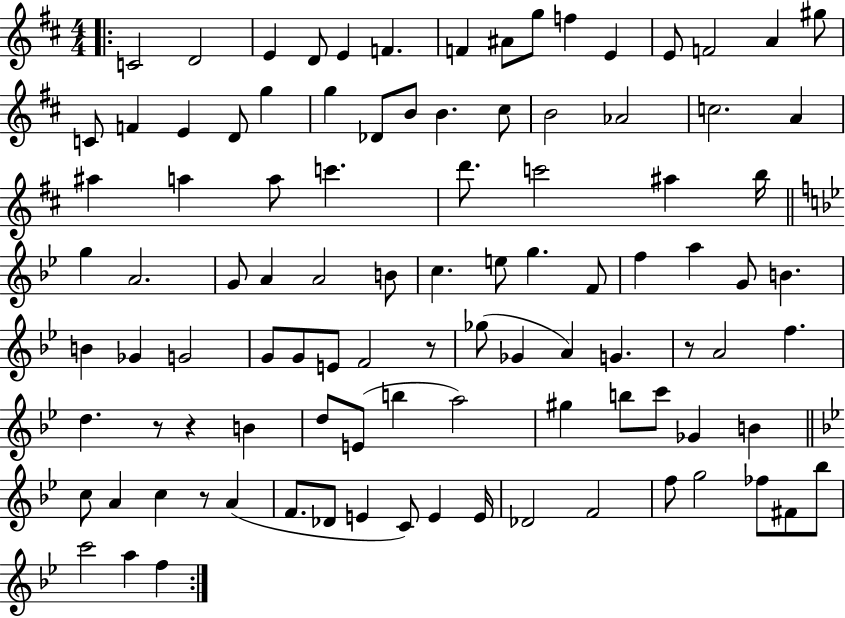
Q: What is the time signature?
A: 4/4